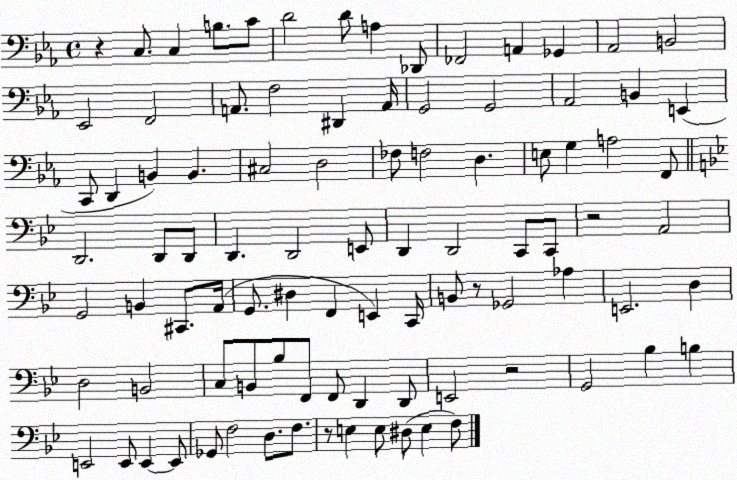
X:1
T:
M:C
L:1/8
K:Eb clef=bass
z2 C,3/2 C,2 =B,3/2 C | D4 D =A,2 _D,, | _F,,4 =A,,2 _G,,2 | A,,4 =B,,4 |
E,,4 F,,4 | =A,,3/2 F,4 ^D,,2 =A,,/2 | G,,4 G,,4 | A,,4 =B,,2 (=E,,2 |
C,, D,,2 =B,,2) =B,,3 | ^C,4 D,4 | _F, =F,4 D,3 | =E, G,2 =A,4 F,, ||
K:Gm clef=bass
D,,6 D,, D,, | D,,3 D,,4 =E,, | D,,2 D,,4 C,, C,, | z4 A,,4 |
G,,4 =B,,2 ^C,,3/2 (A,,/2 | G,,3/2 ^D,2 F,,2 =E,,2) C,,/2 | =B,, z _G,,4 _A,2 | =E,,6 D,2 |
D,4 =B,,4 | C, =B,, _B, F,, F,, D,,2 D,, | =E,,4 z4 | G,,4 B,2 =B,2 |
=E,,4 =E,, =E,,2- =E,, | _G,, F,4 D,3/2 F,3/2 | z =E,2 =E, (^D, =E,2 F,) |]